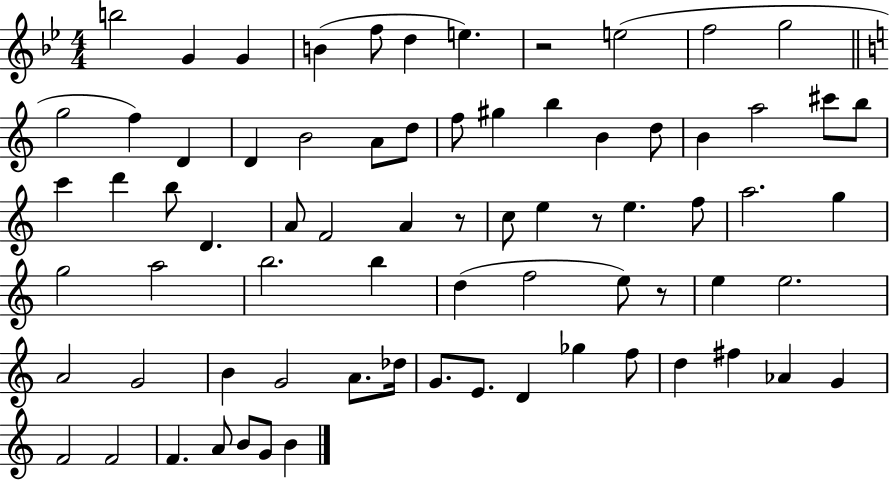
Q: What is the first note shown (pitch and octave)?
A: B5